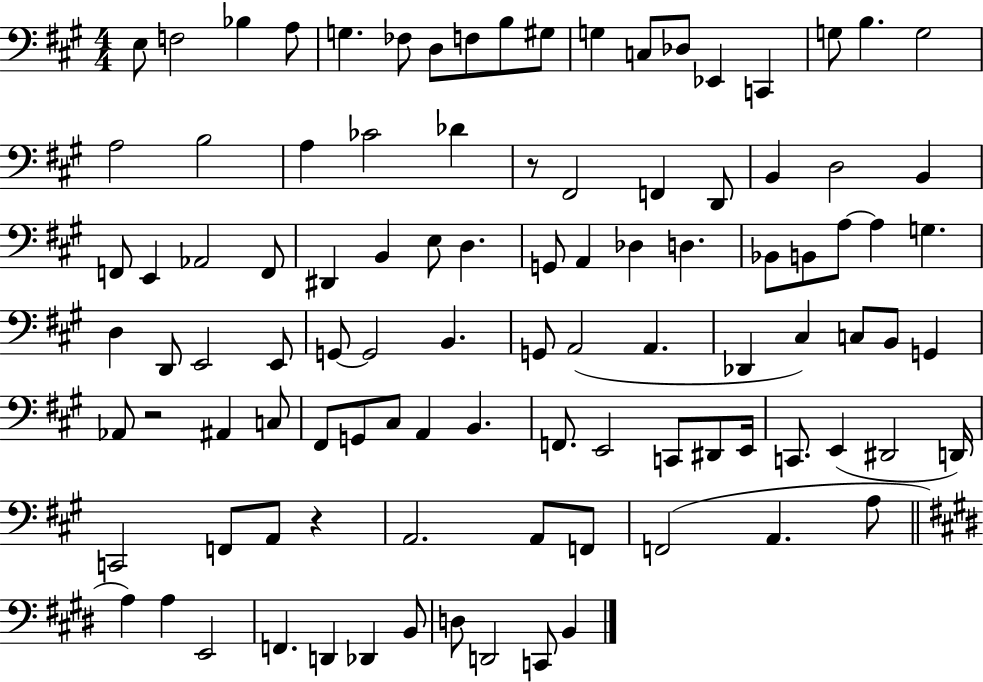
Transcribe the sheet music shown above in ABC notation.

X:1
T:
M:4/4
L:1/8
K:A clef=bass
E, =F,4 _B,2 A, | =G,3 _F, D, =F, B, ^G, | =G,2 =C, _D, _E,,2 =C,,2 | =G, B,3 =G,4 |
A,4 B,4 | A,2 _C4 _D2 | z F,,4 =F,,2 D,, | B,,2 D,4 B,,2 |
=F,, E,,2 _A,,4 =F,, | ^D,,2 B,,2 E, =D,3 | =G,, A,,2 _D,2 =D,3 | _B,, =B,, A,- A,2 =G,3 |
D,2 D,, E,,4 E,, | =G,,- =G,,4 B,,3 | =G,, (A,,4 A,,3 | _D,,2 C,2) =C, B,, =G,,2 |
_A,, z4 ^A,,2 =C, | F,, =G,, C, A,,2 B,,3 | =F,,3/2 E,,4 =C,, ^D,, E,,/2 | =C,,3/2 (E,,2 ^D,,4 =D,,/2) |
=C,,4 =F,, A,, z2 | A,,6 A,, =F,, | (=F,,4 A,,3 A, ||
K:E clef=bass
A,2) A,2 E,,4 | =F,,3 =D,,2 _D,,2 B,, | =D, =D,,4 =C,, B,,2 |]